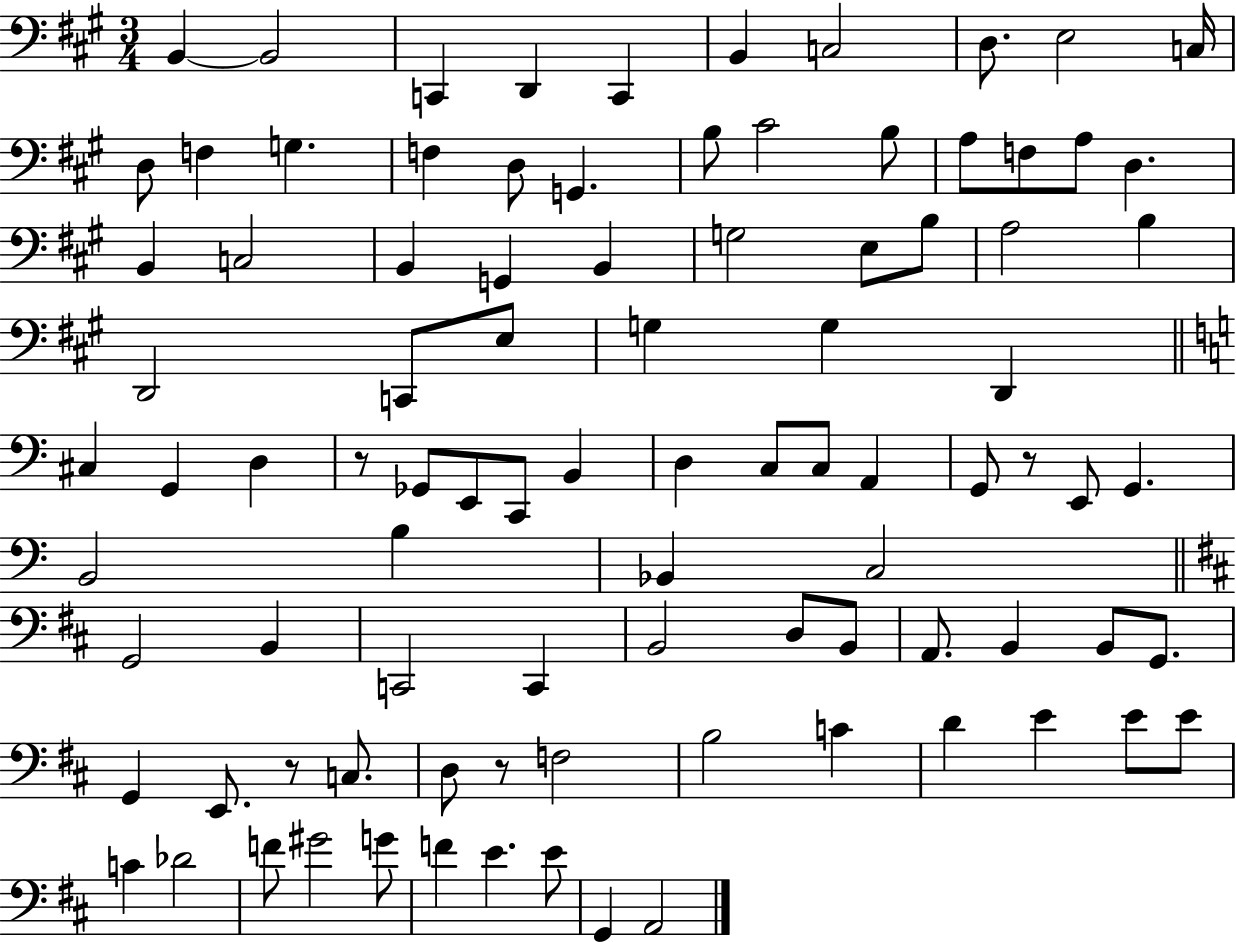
B2/q B2/h C2/q D2/q C2/q B2/q C3/h D3/e. E3/h C3/s D3/e F3/q G3/q. F3/q D3/e G2/q. B3/e C#4/h B3/e A3/e F3/e A3/e D3/q. B2/q C3/h B2/q G2/q B2/q G3/h E3/e B3/e A3/h B3/q D2/h C2/e E3/e G3/q G3/q D2/q C#3/q G2/q D3/q R/e Gb2/e E2/e C2/e B2/q D3/q C3/e C3/e A2/q G2/e R/e E2/e G2/q. B2/h B3/q Bb2/q C3/h G2/h B2/q C2/h C2/q B2/h D3/e B2/e A2/e. B2/q B2/e G2/e. G2/q E2/e. R/e C3/e. D3/e R/e F3/h B3/h C4/q D4/q E4/q E4/e E4/e C4/q Db4/h F4/e G#4/h G4/e F4/q E4/q. E4/e G2/q A2/h